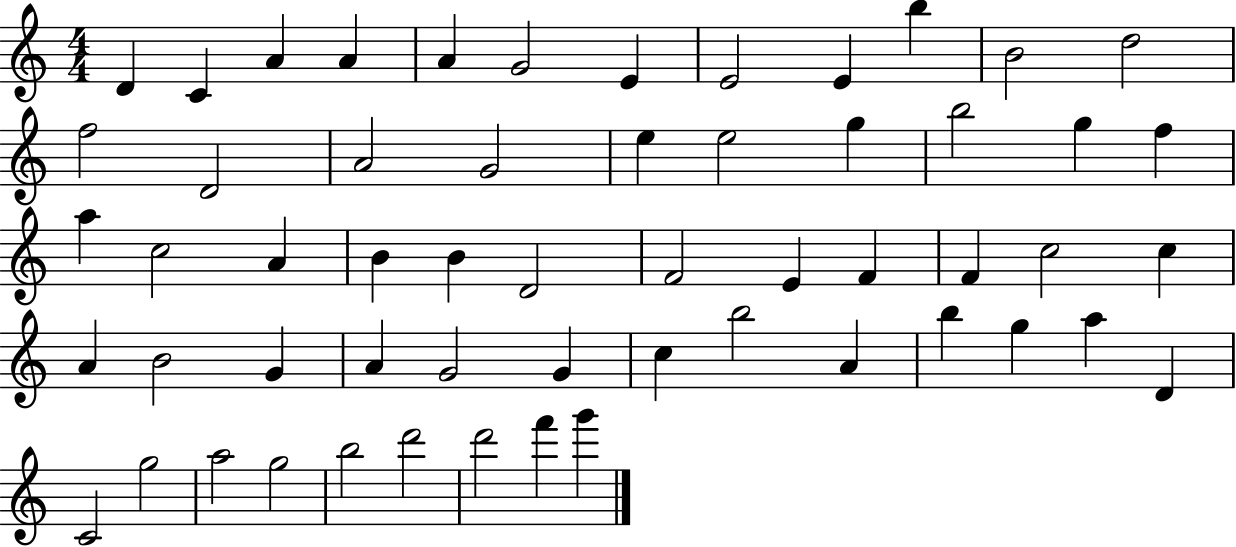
{
  \clef treble
  \numericTimeSignature
  \time 4/4
  \key c \major
  d'4 c'4 a'4 a'4 | a'4 g'2 e'4 | e'2 e'4 b''4 | b'2 d''2 | \break f''2 d'2 | a'2 g'2 | e''4 e''2 g''4 | b''2 g''4 f''4 | \break a''4 c''2 a'4 | b'4 b'4 d'2 | f'2 e'4 f'4 | f'4 c''2 c''4 | \break a'4 b'2 g'4 | a'4 g'2 g'4 | c''4 b''2 a'4 | b''4 g''4 a''4 d'4 | \break c'2 g''2 | a''2 g''2 | b''2 d'''2 | d'''2 f'''4 g'''4 | \break \bar "|."
}